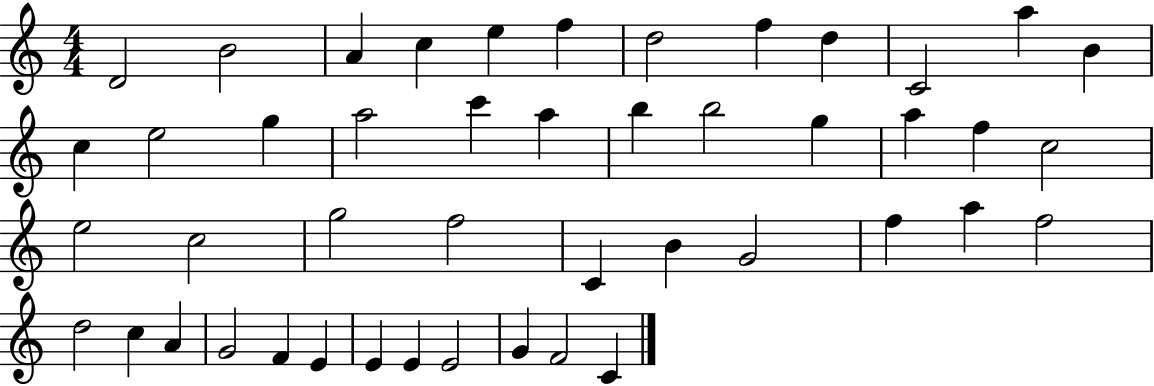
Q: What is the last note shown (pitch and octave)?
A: C4